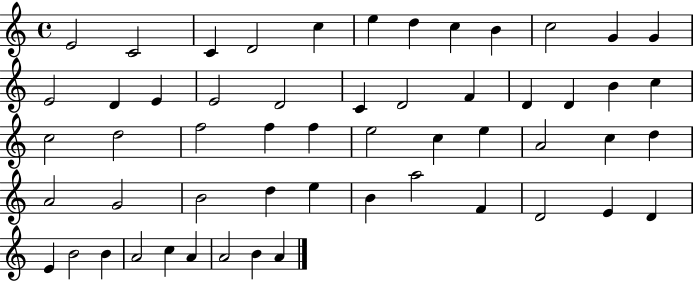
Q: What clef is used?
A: treble